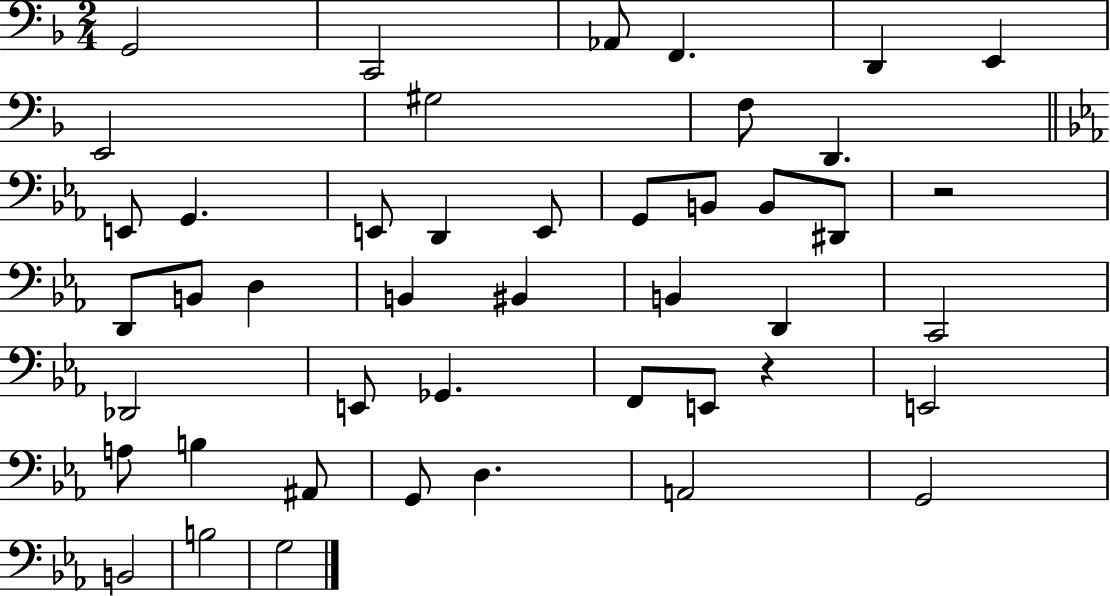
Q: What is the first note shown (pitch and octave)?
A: G2